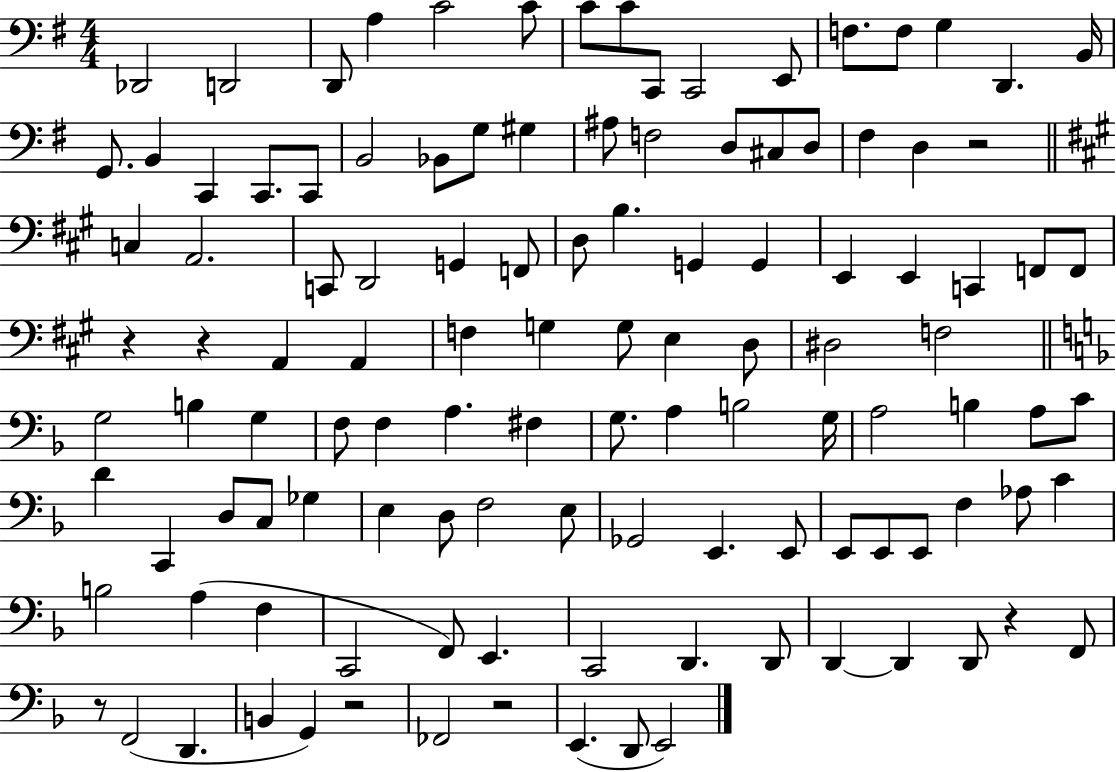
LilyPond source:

{
  \clef bass
  \numericTimeSignature
  \time 4/4
  \key g \major
  des,2 d,2 | d,8 a4 c'2 c'8 | c'8 c'8 c,8 c,2 e,8 | f8. f8 g4 d,4. b,16 | \break g,8. b,4 c,4 c,8. c,8 | b,2 bes,8 g8 gis4 | ais8 f2 d8 cis8 d8 | fis4 d4 r2 | \break \bar "||" \break \key a \major c4 a,2. | c,8 d,2 g,4 f,8 | d8 b4. g,4 g,4 | e,4 e,4 c,4 f,8 f,8 | \break r4 r4 a,4 a,4 | f4 g4 g8 e4 d8 | dis2 f2 | \bar "||" \break \key d \minor g2 b4 g4 | f8 f4 a4. fis4 | g8. a4 b2 g16 | a2 b4 a8 c'8 | \break d'4 c,4 d8 c8 ges4 | e4 d8 f2 e8 | ges,2 e,4. e,8 | e,8 e,8 e,8 f4 aes8 c'4 | \break b2 a4( f4 | c,2 f,8) e,4. | c,2 d,4. d,8 | d,4~ d,4 d,8 r4 f,8 | \break r8 f,2( d,4. | b,4 g,4) r2 | fes,2 r2 | e,4.( d,8 e,2) | \break \bar "|."
}